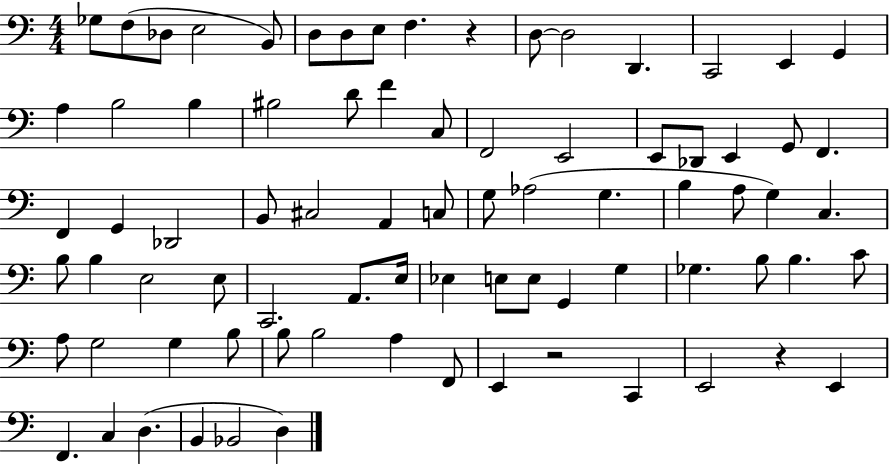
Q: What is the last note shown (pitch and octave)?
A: D3